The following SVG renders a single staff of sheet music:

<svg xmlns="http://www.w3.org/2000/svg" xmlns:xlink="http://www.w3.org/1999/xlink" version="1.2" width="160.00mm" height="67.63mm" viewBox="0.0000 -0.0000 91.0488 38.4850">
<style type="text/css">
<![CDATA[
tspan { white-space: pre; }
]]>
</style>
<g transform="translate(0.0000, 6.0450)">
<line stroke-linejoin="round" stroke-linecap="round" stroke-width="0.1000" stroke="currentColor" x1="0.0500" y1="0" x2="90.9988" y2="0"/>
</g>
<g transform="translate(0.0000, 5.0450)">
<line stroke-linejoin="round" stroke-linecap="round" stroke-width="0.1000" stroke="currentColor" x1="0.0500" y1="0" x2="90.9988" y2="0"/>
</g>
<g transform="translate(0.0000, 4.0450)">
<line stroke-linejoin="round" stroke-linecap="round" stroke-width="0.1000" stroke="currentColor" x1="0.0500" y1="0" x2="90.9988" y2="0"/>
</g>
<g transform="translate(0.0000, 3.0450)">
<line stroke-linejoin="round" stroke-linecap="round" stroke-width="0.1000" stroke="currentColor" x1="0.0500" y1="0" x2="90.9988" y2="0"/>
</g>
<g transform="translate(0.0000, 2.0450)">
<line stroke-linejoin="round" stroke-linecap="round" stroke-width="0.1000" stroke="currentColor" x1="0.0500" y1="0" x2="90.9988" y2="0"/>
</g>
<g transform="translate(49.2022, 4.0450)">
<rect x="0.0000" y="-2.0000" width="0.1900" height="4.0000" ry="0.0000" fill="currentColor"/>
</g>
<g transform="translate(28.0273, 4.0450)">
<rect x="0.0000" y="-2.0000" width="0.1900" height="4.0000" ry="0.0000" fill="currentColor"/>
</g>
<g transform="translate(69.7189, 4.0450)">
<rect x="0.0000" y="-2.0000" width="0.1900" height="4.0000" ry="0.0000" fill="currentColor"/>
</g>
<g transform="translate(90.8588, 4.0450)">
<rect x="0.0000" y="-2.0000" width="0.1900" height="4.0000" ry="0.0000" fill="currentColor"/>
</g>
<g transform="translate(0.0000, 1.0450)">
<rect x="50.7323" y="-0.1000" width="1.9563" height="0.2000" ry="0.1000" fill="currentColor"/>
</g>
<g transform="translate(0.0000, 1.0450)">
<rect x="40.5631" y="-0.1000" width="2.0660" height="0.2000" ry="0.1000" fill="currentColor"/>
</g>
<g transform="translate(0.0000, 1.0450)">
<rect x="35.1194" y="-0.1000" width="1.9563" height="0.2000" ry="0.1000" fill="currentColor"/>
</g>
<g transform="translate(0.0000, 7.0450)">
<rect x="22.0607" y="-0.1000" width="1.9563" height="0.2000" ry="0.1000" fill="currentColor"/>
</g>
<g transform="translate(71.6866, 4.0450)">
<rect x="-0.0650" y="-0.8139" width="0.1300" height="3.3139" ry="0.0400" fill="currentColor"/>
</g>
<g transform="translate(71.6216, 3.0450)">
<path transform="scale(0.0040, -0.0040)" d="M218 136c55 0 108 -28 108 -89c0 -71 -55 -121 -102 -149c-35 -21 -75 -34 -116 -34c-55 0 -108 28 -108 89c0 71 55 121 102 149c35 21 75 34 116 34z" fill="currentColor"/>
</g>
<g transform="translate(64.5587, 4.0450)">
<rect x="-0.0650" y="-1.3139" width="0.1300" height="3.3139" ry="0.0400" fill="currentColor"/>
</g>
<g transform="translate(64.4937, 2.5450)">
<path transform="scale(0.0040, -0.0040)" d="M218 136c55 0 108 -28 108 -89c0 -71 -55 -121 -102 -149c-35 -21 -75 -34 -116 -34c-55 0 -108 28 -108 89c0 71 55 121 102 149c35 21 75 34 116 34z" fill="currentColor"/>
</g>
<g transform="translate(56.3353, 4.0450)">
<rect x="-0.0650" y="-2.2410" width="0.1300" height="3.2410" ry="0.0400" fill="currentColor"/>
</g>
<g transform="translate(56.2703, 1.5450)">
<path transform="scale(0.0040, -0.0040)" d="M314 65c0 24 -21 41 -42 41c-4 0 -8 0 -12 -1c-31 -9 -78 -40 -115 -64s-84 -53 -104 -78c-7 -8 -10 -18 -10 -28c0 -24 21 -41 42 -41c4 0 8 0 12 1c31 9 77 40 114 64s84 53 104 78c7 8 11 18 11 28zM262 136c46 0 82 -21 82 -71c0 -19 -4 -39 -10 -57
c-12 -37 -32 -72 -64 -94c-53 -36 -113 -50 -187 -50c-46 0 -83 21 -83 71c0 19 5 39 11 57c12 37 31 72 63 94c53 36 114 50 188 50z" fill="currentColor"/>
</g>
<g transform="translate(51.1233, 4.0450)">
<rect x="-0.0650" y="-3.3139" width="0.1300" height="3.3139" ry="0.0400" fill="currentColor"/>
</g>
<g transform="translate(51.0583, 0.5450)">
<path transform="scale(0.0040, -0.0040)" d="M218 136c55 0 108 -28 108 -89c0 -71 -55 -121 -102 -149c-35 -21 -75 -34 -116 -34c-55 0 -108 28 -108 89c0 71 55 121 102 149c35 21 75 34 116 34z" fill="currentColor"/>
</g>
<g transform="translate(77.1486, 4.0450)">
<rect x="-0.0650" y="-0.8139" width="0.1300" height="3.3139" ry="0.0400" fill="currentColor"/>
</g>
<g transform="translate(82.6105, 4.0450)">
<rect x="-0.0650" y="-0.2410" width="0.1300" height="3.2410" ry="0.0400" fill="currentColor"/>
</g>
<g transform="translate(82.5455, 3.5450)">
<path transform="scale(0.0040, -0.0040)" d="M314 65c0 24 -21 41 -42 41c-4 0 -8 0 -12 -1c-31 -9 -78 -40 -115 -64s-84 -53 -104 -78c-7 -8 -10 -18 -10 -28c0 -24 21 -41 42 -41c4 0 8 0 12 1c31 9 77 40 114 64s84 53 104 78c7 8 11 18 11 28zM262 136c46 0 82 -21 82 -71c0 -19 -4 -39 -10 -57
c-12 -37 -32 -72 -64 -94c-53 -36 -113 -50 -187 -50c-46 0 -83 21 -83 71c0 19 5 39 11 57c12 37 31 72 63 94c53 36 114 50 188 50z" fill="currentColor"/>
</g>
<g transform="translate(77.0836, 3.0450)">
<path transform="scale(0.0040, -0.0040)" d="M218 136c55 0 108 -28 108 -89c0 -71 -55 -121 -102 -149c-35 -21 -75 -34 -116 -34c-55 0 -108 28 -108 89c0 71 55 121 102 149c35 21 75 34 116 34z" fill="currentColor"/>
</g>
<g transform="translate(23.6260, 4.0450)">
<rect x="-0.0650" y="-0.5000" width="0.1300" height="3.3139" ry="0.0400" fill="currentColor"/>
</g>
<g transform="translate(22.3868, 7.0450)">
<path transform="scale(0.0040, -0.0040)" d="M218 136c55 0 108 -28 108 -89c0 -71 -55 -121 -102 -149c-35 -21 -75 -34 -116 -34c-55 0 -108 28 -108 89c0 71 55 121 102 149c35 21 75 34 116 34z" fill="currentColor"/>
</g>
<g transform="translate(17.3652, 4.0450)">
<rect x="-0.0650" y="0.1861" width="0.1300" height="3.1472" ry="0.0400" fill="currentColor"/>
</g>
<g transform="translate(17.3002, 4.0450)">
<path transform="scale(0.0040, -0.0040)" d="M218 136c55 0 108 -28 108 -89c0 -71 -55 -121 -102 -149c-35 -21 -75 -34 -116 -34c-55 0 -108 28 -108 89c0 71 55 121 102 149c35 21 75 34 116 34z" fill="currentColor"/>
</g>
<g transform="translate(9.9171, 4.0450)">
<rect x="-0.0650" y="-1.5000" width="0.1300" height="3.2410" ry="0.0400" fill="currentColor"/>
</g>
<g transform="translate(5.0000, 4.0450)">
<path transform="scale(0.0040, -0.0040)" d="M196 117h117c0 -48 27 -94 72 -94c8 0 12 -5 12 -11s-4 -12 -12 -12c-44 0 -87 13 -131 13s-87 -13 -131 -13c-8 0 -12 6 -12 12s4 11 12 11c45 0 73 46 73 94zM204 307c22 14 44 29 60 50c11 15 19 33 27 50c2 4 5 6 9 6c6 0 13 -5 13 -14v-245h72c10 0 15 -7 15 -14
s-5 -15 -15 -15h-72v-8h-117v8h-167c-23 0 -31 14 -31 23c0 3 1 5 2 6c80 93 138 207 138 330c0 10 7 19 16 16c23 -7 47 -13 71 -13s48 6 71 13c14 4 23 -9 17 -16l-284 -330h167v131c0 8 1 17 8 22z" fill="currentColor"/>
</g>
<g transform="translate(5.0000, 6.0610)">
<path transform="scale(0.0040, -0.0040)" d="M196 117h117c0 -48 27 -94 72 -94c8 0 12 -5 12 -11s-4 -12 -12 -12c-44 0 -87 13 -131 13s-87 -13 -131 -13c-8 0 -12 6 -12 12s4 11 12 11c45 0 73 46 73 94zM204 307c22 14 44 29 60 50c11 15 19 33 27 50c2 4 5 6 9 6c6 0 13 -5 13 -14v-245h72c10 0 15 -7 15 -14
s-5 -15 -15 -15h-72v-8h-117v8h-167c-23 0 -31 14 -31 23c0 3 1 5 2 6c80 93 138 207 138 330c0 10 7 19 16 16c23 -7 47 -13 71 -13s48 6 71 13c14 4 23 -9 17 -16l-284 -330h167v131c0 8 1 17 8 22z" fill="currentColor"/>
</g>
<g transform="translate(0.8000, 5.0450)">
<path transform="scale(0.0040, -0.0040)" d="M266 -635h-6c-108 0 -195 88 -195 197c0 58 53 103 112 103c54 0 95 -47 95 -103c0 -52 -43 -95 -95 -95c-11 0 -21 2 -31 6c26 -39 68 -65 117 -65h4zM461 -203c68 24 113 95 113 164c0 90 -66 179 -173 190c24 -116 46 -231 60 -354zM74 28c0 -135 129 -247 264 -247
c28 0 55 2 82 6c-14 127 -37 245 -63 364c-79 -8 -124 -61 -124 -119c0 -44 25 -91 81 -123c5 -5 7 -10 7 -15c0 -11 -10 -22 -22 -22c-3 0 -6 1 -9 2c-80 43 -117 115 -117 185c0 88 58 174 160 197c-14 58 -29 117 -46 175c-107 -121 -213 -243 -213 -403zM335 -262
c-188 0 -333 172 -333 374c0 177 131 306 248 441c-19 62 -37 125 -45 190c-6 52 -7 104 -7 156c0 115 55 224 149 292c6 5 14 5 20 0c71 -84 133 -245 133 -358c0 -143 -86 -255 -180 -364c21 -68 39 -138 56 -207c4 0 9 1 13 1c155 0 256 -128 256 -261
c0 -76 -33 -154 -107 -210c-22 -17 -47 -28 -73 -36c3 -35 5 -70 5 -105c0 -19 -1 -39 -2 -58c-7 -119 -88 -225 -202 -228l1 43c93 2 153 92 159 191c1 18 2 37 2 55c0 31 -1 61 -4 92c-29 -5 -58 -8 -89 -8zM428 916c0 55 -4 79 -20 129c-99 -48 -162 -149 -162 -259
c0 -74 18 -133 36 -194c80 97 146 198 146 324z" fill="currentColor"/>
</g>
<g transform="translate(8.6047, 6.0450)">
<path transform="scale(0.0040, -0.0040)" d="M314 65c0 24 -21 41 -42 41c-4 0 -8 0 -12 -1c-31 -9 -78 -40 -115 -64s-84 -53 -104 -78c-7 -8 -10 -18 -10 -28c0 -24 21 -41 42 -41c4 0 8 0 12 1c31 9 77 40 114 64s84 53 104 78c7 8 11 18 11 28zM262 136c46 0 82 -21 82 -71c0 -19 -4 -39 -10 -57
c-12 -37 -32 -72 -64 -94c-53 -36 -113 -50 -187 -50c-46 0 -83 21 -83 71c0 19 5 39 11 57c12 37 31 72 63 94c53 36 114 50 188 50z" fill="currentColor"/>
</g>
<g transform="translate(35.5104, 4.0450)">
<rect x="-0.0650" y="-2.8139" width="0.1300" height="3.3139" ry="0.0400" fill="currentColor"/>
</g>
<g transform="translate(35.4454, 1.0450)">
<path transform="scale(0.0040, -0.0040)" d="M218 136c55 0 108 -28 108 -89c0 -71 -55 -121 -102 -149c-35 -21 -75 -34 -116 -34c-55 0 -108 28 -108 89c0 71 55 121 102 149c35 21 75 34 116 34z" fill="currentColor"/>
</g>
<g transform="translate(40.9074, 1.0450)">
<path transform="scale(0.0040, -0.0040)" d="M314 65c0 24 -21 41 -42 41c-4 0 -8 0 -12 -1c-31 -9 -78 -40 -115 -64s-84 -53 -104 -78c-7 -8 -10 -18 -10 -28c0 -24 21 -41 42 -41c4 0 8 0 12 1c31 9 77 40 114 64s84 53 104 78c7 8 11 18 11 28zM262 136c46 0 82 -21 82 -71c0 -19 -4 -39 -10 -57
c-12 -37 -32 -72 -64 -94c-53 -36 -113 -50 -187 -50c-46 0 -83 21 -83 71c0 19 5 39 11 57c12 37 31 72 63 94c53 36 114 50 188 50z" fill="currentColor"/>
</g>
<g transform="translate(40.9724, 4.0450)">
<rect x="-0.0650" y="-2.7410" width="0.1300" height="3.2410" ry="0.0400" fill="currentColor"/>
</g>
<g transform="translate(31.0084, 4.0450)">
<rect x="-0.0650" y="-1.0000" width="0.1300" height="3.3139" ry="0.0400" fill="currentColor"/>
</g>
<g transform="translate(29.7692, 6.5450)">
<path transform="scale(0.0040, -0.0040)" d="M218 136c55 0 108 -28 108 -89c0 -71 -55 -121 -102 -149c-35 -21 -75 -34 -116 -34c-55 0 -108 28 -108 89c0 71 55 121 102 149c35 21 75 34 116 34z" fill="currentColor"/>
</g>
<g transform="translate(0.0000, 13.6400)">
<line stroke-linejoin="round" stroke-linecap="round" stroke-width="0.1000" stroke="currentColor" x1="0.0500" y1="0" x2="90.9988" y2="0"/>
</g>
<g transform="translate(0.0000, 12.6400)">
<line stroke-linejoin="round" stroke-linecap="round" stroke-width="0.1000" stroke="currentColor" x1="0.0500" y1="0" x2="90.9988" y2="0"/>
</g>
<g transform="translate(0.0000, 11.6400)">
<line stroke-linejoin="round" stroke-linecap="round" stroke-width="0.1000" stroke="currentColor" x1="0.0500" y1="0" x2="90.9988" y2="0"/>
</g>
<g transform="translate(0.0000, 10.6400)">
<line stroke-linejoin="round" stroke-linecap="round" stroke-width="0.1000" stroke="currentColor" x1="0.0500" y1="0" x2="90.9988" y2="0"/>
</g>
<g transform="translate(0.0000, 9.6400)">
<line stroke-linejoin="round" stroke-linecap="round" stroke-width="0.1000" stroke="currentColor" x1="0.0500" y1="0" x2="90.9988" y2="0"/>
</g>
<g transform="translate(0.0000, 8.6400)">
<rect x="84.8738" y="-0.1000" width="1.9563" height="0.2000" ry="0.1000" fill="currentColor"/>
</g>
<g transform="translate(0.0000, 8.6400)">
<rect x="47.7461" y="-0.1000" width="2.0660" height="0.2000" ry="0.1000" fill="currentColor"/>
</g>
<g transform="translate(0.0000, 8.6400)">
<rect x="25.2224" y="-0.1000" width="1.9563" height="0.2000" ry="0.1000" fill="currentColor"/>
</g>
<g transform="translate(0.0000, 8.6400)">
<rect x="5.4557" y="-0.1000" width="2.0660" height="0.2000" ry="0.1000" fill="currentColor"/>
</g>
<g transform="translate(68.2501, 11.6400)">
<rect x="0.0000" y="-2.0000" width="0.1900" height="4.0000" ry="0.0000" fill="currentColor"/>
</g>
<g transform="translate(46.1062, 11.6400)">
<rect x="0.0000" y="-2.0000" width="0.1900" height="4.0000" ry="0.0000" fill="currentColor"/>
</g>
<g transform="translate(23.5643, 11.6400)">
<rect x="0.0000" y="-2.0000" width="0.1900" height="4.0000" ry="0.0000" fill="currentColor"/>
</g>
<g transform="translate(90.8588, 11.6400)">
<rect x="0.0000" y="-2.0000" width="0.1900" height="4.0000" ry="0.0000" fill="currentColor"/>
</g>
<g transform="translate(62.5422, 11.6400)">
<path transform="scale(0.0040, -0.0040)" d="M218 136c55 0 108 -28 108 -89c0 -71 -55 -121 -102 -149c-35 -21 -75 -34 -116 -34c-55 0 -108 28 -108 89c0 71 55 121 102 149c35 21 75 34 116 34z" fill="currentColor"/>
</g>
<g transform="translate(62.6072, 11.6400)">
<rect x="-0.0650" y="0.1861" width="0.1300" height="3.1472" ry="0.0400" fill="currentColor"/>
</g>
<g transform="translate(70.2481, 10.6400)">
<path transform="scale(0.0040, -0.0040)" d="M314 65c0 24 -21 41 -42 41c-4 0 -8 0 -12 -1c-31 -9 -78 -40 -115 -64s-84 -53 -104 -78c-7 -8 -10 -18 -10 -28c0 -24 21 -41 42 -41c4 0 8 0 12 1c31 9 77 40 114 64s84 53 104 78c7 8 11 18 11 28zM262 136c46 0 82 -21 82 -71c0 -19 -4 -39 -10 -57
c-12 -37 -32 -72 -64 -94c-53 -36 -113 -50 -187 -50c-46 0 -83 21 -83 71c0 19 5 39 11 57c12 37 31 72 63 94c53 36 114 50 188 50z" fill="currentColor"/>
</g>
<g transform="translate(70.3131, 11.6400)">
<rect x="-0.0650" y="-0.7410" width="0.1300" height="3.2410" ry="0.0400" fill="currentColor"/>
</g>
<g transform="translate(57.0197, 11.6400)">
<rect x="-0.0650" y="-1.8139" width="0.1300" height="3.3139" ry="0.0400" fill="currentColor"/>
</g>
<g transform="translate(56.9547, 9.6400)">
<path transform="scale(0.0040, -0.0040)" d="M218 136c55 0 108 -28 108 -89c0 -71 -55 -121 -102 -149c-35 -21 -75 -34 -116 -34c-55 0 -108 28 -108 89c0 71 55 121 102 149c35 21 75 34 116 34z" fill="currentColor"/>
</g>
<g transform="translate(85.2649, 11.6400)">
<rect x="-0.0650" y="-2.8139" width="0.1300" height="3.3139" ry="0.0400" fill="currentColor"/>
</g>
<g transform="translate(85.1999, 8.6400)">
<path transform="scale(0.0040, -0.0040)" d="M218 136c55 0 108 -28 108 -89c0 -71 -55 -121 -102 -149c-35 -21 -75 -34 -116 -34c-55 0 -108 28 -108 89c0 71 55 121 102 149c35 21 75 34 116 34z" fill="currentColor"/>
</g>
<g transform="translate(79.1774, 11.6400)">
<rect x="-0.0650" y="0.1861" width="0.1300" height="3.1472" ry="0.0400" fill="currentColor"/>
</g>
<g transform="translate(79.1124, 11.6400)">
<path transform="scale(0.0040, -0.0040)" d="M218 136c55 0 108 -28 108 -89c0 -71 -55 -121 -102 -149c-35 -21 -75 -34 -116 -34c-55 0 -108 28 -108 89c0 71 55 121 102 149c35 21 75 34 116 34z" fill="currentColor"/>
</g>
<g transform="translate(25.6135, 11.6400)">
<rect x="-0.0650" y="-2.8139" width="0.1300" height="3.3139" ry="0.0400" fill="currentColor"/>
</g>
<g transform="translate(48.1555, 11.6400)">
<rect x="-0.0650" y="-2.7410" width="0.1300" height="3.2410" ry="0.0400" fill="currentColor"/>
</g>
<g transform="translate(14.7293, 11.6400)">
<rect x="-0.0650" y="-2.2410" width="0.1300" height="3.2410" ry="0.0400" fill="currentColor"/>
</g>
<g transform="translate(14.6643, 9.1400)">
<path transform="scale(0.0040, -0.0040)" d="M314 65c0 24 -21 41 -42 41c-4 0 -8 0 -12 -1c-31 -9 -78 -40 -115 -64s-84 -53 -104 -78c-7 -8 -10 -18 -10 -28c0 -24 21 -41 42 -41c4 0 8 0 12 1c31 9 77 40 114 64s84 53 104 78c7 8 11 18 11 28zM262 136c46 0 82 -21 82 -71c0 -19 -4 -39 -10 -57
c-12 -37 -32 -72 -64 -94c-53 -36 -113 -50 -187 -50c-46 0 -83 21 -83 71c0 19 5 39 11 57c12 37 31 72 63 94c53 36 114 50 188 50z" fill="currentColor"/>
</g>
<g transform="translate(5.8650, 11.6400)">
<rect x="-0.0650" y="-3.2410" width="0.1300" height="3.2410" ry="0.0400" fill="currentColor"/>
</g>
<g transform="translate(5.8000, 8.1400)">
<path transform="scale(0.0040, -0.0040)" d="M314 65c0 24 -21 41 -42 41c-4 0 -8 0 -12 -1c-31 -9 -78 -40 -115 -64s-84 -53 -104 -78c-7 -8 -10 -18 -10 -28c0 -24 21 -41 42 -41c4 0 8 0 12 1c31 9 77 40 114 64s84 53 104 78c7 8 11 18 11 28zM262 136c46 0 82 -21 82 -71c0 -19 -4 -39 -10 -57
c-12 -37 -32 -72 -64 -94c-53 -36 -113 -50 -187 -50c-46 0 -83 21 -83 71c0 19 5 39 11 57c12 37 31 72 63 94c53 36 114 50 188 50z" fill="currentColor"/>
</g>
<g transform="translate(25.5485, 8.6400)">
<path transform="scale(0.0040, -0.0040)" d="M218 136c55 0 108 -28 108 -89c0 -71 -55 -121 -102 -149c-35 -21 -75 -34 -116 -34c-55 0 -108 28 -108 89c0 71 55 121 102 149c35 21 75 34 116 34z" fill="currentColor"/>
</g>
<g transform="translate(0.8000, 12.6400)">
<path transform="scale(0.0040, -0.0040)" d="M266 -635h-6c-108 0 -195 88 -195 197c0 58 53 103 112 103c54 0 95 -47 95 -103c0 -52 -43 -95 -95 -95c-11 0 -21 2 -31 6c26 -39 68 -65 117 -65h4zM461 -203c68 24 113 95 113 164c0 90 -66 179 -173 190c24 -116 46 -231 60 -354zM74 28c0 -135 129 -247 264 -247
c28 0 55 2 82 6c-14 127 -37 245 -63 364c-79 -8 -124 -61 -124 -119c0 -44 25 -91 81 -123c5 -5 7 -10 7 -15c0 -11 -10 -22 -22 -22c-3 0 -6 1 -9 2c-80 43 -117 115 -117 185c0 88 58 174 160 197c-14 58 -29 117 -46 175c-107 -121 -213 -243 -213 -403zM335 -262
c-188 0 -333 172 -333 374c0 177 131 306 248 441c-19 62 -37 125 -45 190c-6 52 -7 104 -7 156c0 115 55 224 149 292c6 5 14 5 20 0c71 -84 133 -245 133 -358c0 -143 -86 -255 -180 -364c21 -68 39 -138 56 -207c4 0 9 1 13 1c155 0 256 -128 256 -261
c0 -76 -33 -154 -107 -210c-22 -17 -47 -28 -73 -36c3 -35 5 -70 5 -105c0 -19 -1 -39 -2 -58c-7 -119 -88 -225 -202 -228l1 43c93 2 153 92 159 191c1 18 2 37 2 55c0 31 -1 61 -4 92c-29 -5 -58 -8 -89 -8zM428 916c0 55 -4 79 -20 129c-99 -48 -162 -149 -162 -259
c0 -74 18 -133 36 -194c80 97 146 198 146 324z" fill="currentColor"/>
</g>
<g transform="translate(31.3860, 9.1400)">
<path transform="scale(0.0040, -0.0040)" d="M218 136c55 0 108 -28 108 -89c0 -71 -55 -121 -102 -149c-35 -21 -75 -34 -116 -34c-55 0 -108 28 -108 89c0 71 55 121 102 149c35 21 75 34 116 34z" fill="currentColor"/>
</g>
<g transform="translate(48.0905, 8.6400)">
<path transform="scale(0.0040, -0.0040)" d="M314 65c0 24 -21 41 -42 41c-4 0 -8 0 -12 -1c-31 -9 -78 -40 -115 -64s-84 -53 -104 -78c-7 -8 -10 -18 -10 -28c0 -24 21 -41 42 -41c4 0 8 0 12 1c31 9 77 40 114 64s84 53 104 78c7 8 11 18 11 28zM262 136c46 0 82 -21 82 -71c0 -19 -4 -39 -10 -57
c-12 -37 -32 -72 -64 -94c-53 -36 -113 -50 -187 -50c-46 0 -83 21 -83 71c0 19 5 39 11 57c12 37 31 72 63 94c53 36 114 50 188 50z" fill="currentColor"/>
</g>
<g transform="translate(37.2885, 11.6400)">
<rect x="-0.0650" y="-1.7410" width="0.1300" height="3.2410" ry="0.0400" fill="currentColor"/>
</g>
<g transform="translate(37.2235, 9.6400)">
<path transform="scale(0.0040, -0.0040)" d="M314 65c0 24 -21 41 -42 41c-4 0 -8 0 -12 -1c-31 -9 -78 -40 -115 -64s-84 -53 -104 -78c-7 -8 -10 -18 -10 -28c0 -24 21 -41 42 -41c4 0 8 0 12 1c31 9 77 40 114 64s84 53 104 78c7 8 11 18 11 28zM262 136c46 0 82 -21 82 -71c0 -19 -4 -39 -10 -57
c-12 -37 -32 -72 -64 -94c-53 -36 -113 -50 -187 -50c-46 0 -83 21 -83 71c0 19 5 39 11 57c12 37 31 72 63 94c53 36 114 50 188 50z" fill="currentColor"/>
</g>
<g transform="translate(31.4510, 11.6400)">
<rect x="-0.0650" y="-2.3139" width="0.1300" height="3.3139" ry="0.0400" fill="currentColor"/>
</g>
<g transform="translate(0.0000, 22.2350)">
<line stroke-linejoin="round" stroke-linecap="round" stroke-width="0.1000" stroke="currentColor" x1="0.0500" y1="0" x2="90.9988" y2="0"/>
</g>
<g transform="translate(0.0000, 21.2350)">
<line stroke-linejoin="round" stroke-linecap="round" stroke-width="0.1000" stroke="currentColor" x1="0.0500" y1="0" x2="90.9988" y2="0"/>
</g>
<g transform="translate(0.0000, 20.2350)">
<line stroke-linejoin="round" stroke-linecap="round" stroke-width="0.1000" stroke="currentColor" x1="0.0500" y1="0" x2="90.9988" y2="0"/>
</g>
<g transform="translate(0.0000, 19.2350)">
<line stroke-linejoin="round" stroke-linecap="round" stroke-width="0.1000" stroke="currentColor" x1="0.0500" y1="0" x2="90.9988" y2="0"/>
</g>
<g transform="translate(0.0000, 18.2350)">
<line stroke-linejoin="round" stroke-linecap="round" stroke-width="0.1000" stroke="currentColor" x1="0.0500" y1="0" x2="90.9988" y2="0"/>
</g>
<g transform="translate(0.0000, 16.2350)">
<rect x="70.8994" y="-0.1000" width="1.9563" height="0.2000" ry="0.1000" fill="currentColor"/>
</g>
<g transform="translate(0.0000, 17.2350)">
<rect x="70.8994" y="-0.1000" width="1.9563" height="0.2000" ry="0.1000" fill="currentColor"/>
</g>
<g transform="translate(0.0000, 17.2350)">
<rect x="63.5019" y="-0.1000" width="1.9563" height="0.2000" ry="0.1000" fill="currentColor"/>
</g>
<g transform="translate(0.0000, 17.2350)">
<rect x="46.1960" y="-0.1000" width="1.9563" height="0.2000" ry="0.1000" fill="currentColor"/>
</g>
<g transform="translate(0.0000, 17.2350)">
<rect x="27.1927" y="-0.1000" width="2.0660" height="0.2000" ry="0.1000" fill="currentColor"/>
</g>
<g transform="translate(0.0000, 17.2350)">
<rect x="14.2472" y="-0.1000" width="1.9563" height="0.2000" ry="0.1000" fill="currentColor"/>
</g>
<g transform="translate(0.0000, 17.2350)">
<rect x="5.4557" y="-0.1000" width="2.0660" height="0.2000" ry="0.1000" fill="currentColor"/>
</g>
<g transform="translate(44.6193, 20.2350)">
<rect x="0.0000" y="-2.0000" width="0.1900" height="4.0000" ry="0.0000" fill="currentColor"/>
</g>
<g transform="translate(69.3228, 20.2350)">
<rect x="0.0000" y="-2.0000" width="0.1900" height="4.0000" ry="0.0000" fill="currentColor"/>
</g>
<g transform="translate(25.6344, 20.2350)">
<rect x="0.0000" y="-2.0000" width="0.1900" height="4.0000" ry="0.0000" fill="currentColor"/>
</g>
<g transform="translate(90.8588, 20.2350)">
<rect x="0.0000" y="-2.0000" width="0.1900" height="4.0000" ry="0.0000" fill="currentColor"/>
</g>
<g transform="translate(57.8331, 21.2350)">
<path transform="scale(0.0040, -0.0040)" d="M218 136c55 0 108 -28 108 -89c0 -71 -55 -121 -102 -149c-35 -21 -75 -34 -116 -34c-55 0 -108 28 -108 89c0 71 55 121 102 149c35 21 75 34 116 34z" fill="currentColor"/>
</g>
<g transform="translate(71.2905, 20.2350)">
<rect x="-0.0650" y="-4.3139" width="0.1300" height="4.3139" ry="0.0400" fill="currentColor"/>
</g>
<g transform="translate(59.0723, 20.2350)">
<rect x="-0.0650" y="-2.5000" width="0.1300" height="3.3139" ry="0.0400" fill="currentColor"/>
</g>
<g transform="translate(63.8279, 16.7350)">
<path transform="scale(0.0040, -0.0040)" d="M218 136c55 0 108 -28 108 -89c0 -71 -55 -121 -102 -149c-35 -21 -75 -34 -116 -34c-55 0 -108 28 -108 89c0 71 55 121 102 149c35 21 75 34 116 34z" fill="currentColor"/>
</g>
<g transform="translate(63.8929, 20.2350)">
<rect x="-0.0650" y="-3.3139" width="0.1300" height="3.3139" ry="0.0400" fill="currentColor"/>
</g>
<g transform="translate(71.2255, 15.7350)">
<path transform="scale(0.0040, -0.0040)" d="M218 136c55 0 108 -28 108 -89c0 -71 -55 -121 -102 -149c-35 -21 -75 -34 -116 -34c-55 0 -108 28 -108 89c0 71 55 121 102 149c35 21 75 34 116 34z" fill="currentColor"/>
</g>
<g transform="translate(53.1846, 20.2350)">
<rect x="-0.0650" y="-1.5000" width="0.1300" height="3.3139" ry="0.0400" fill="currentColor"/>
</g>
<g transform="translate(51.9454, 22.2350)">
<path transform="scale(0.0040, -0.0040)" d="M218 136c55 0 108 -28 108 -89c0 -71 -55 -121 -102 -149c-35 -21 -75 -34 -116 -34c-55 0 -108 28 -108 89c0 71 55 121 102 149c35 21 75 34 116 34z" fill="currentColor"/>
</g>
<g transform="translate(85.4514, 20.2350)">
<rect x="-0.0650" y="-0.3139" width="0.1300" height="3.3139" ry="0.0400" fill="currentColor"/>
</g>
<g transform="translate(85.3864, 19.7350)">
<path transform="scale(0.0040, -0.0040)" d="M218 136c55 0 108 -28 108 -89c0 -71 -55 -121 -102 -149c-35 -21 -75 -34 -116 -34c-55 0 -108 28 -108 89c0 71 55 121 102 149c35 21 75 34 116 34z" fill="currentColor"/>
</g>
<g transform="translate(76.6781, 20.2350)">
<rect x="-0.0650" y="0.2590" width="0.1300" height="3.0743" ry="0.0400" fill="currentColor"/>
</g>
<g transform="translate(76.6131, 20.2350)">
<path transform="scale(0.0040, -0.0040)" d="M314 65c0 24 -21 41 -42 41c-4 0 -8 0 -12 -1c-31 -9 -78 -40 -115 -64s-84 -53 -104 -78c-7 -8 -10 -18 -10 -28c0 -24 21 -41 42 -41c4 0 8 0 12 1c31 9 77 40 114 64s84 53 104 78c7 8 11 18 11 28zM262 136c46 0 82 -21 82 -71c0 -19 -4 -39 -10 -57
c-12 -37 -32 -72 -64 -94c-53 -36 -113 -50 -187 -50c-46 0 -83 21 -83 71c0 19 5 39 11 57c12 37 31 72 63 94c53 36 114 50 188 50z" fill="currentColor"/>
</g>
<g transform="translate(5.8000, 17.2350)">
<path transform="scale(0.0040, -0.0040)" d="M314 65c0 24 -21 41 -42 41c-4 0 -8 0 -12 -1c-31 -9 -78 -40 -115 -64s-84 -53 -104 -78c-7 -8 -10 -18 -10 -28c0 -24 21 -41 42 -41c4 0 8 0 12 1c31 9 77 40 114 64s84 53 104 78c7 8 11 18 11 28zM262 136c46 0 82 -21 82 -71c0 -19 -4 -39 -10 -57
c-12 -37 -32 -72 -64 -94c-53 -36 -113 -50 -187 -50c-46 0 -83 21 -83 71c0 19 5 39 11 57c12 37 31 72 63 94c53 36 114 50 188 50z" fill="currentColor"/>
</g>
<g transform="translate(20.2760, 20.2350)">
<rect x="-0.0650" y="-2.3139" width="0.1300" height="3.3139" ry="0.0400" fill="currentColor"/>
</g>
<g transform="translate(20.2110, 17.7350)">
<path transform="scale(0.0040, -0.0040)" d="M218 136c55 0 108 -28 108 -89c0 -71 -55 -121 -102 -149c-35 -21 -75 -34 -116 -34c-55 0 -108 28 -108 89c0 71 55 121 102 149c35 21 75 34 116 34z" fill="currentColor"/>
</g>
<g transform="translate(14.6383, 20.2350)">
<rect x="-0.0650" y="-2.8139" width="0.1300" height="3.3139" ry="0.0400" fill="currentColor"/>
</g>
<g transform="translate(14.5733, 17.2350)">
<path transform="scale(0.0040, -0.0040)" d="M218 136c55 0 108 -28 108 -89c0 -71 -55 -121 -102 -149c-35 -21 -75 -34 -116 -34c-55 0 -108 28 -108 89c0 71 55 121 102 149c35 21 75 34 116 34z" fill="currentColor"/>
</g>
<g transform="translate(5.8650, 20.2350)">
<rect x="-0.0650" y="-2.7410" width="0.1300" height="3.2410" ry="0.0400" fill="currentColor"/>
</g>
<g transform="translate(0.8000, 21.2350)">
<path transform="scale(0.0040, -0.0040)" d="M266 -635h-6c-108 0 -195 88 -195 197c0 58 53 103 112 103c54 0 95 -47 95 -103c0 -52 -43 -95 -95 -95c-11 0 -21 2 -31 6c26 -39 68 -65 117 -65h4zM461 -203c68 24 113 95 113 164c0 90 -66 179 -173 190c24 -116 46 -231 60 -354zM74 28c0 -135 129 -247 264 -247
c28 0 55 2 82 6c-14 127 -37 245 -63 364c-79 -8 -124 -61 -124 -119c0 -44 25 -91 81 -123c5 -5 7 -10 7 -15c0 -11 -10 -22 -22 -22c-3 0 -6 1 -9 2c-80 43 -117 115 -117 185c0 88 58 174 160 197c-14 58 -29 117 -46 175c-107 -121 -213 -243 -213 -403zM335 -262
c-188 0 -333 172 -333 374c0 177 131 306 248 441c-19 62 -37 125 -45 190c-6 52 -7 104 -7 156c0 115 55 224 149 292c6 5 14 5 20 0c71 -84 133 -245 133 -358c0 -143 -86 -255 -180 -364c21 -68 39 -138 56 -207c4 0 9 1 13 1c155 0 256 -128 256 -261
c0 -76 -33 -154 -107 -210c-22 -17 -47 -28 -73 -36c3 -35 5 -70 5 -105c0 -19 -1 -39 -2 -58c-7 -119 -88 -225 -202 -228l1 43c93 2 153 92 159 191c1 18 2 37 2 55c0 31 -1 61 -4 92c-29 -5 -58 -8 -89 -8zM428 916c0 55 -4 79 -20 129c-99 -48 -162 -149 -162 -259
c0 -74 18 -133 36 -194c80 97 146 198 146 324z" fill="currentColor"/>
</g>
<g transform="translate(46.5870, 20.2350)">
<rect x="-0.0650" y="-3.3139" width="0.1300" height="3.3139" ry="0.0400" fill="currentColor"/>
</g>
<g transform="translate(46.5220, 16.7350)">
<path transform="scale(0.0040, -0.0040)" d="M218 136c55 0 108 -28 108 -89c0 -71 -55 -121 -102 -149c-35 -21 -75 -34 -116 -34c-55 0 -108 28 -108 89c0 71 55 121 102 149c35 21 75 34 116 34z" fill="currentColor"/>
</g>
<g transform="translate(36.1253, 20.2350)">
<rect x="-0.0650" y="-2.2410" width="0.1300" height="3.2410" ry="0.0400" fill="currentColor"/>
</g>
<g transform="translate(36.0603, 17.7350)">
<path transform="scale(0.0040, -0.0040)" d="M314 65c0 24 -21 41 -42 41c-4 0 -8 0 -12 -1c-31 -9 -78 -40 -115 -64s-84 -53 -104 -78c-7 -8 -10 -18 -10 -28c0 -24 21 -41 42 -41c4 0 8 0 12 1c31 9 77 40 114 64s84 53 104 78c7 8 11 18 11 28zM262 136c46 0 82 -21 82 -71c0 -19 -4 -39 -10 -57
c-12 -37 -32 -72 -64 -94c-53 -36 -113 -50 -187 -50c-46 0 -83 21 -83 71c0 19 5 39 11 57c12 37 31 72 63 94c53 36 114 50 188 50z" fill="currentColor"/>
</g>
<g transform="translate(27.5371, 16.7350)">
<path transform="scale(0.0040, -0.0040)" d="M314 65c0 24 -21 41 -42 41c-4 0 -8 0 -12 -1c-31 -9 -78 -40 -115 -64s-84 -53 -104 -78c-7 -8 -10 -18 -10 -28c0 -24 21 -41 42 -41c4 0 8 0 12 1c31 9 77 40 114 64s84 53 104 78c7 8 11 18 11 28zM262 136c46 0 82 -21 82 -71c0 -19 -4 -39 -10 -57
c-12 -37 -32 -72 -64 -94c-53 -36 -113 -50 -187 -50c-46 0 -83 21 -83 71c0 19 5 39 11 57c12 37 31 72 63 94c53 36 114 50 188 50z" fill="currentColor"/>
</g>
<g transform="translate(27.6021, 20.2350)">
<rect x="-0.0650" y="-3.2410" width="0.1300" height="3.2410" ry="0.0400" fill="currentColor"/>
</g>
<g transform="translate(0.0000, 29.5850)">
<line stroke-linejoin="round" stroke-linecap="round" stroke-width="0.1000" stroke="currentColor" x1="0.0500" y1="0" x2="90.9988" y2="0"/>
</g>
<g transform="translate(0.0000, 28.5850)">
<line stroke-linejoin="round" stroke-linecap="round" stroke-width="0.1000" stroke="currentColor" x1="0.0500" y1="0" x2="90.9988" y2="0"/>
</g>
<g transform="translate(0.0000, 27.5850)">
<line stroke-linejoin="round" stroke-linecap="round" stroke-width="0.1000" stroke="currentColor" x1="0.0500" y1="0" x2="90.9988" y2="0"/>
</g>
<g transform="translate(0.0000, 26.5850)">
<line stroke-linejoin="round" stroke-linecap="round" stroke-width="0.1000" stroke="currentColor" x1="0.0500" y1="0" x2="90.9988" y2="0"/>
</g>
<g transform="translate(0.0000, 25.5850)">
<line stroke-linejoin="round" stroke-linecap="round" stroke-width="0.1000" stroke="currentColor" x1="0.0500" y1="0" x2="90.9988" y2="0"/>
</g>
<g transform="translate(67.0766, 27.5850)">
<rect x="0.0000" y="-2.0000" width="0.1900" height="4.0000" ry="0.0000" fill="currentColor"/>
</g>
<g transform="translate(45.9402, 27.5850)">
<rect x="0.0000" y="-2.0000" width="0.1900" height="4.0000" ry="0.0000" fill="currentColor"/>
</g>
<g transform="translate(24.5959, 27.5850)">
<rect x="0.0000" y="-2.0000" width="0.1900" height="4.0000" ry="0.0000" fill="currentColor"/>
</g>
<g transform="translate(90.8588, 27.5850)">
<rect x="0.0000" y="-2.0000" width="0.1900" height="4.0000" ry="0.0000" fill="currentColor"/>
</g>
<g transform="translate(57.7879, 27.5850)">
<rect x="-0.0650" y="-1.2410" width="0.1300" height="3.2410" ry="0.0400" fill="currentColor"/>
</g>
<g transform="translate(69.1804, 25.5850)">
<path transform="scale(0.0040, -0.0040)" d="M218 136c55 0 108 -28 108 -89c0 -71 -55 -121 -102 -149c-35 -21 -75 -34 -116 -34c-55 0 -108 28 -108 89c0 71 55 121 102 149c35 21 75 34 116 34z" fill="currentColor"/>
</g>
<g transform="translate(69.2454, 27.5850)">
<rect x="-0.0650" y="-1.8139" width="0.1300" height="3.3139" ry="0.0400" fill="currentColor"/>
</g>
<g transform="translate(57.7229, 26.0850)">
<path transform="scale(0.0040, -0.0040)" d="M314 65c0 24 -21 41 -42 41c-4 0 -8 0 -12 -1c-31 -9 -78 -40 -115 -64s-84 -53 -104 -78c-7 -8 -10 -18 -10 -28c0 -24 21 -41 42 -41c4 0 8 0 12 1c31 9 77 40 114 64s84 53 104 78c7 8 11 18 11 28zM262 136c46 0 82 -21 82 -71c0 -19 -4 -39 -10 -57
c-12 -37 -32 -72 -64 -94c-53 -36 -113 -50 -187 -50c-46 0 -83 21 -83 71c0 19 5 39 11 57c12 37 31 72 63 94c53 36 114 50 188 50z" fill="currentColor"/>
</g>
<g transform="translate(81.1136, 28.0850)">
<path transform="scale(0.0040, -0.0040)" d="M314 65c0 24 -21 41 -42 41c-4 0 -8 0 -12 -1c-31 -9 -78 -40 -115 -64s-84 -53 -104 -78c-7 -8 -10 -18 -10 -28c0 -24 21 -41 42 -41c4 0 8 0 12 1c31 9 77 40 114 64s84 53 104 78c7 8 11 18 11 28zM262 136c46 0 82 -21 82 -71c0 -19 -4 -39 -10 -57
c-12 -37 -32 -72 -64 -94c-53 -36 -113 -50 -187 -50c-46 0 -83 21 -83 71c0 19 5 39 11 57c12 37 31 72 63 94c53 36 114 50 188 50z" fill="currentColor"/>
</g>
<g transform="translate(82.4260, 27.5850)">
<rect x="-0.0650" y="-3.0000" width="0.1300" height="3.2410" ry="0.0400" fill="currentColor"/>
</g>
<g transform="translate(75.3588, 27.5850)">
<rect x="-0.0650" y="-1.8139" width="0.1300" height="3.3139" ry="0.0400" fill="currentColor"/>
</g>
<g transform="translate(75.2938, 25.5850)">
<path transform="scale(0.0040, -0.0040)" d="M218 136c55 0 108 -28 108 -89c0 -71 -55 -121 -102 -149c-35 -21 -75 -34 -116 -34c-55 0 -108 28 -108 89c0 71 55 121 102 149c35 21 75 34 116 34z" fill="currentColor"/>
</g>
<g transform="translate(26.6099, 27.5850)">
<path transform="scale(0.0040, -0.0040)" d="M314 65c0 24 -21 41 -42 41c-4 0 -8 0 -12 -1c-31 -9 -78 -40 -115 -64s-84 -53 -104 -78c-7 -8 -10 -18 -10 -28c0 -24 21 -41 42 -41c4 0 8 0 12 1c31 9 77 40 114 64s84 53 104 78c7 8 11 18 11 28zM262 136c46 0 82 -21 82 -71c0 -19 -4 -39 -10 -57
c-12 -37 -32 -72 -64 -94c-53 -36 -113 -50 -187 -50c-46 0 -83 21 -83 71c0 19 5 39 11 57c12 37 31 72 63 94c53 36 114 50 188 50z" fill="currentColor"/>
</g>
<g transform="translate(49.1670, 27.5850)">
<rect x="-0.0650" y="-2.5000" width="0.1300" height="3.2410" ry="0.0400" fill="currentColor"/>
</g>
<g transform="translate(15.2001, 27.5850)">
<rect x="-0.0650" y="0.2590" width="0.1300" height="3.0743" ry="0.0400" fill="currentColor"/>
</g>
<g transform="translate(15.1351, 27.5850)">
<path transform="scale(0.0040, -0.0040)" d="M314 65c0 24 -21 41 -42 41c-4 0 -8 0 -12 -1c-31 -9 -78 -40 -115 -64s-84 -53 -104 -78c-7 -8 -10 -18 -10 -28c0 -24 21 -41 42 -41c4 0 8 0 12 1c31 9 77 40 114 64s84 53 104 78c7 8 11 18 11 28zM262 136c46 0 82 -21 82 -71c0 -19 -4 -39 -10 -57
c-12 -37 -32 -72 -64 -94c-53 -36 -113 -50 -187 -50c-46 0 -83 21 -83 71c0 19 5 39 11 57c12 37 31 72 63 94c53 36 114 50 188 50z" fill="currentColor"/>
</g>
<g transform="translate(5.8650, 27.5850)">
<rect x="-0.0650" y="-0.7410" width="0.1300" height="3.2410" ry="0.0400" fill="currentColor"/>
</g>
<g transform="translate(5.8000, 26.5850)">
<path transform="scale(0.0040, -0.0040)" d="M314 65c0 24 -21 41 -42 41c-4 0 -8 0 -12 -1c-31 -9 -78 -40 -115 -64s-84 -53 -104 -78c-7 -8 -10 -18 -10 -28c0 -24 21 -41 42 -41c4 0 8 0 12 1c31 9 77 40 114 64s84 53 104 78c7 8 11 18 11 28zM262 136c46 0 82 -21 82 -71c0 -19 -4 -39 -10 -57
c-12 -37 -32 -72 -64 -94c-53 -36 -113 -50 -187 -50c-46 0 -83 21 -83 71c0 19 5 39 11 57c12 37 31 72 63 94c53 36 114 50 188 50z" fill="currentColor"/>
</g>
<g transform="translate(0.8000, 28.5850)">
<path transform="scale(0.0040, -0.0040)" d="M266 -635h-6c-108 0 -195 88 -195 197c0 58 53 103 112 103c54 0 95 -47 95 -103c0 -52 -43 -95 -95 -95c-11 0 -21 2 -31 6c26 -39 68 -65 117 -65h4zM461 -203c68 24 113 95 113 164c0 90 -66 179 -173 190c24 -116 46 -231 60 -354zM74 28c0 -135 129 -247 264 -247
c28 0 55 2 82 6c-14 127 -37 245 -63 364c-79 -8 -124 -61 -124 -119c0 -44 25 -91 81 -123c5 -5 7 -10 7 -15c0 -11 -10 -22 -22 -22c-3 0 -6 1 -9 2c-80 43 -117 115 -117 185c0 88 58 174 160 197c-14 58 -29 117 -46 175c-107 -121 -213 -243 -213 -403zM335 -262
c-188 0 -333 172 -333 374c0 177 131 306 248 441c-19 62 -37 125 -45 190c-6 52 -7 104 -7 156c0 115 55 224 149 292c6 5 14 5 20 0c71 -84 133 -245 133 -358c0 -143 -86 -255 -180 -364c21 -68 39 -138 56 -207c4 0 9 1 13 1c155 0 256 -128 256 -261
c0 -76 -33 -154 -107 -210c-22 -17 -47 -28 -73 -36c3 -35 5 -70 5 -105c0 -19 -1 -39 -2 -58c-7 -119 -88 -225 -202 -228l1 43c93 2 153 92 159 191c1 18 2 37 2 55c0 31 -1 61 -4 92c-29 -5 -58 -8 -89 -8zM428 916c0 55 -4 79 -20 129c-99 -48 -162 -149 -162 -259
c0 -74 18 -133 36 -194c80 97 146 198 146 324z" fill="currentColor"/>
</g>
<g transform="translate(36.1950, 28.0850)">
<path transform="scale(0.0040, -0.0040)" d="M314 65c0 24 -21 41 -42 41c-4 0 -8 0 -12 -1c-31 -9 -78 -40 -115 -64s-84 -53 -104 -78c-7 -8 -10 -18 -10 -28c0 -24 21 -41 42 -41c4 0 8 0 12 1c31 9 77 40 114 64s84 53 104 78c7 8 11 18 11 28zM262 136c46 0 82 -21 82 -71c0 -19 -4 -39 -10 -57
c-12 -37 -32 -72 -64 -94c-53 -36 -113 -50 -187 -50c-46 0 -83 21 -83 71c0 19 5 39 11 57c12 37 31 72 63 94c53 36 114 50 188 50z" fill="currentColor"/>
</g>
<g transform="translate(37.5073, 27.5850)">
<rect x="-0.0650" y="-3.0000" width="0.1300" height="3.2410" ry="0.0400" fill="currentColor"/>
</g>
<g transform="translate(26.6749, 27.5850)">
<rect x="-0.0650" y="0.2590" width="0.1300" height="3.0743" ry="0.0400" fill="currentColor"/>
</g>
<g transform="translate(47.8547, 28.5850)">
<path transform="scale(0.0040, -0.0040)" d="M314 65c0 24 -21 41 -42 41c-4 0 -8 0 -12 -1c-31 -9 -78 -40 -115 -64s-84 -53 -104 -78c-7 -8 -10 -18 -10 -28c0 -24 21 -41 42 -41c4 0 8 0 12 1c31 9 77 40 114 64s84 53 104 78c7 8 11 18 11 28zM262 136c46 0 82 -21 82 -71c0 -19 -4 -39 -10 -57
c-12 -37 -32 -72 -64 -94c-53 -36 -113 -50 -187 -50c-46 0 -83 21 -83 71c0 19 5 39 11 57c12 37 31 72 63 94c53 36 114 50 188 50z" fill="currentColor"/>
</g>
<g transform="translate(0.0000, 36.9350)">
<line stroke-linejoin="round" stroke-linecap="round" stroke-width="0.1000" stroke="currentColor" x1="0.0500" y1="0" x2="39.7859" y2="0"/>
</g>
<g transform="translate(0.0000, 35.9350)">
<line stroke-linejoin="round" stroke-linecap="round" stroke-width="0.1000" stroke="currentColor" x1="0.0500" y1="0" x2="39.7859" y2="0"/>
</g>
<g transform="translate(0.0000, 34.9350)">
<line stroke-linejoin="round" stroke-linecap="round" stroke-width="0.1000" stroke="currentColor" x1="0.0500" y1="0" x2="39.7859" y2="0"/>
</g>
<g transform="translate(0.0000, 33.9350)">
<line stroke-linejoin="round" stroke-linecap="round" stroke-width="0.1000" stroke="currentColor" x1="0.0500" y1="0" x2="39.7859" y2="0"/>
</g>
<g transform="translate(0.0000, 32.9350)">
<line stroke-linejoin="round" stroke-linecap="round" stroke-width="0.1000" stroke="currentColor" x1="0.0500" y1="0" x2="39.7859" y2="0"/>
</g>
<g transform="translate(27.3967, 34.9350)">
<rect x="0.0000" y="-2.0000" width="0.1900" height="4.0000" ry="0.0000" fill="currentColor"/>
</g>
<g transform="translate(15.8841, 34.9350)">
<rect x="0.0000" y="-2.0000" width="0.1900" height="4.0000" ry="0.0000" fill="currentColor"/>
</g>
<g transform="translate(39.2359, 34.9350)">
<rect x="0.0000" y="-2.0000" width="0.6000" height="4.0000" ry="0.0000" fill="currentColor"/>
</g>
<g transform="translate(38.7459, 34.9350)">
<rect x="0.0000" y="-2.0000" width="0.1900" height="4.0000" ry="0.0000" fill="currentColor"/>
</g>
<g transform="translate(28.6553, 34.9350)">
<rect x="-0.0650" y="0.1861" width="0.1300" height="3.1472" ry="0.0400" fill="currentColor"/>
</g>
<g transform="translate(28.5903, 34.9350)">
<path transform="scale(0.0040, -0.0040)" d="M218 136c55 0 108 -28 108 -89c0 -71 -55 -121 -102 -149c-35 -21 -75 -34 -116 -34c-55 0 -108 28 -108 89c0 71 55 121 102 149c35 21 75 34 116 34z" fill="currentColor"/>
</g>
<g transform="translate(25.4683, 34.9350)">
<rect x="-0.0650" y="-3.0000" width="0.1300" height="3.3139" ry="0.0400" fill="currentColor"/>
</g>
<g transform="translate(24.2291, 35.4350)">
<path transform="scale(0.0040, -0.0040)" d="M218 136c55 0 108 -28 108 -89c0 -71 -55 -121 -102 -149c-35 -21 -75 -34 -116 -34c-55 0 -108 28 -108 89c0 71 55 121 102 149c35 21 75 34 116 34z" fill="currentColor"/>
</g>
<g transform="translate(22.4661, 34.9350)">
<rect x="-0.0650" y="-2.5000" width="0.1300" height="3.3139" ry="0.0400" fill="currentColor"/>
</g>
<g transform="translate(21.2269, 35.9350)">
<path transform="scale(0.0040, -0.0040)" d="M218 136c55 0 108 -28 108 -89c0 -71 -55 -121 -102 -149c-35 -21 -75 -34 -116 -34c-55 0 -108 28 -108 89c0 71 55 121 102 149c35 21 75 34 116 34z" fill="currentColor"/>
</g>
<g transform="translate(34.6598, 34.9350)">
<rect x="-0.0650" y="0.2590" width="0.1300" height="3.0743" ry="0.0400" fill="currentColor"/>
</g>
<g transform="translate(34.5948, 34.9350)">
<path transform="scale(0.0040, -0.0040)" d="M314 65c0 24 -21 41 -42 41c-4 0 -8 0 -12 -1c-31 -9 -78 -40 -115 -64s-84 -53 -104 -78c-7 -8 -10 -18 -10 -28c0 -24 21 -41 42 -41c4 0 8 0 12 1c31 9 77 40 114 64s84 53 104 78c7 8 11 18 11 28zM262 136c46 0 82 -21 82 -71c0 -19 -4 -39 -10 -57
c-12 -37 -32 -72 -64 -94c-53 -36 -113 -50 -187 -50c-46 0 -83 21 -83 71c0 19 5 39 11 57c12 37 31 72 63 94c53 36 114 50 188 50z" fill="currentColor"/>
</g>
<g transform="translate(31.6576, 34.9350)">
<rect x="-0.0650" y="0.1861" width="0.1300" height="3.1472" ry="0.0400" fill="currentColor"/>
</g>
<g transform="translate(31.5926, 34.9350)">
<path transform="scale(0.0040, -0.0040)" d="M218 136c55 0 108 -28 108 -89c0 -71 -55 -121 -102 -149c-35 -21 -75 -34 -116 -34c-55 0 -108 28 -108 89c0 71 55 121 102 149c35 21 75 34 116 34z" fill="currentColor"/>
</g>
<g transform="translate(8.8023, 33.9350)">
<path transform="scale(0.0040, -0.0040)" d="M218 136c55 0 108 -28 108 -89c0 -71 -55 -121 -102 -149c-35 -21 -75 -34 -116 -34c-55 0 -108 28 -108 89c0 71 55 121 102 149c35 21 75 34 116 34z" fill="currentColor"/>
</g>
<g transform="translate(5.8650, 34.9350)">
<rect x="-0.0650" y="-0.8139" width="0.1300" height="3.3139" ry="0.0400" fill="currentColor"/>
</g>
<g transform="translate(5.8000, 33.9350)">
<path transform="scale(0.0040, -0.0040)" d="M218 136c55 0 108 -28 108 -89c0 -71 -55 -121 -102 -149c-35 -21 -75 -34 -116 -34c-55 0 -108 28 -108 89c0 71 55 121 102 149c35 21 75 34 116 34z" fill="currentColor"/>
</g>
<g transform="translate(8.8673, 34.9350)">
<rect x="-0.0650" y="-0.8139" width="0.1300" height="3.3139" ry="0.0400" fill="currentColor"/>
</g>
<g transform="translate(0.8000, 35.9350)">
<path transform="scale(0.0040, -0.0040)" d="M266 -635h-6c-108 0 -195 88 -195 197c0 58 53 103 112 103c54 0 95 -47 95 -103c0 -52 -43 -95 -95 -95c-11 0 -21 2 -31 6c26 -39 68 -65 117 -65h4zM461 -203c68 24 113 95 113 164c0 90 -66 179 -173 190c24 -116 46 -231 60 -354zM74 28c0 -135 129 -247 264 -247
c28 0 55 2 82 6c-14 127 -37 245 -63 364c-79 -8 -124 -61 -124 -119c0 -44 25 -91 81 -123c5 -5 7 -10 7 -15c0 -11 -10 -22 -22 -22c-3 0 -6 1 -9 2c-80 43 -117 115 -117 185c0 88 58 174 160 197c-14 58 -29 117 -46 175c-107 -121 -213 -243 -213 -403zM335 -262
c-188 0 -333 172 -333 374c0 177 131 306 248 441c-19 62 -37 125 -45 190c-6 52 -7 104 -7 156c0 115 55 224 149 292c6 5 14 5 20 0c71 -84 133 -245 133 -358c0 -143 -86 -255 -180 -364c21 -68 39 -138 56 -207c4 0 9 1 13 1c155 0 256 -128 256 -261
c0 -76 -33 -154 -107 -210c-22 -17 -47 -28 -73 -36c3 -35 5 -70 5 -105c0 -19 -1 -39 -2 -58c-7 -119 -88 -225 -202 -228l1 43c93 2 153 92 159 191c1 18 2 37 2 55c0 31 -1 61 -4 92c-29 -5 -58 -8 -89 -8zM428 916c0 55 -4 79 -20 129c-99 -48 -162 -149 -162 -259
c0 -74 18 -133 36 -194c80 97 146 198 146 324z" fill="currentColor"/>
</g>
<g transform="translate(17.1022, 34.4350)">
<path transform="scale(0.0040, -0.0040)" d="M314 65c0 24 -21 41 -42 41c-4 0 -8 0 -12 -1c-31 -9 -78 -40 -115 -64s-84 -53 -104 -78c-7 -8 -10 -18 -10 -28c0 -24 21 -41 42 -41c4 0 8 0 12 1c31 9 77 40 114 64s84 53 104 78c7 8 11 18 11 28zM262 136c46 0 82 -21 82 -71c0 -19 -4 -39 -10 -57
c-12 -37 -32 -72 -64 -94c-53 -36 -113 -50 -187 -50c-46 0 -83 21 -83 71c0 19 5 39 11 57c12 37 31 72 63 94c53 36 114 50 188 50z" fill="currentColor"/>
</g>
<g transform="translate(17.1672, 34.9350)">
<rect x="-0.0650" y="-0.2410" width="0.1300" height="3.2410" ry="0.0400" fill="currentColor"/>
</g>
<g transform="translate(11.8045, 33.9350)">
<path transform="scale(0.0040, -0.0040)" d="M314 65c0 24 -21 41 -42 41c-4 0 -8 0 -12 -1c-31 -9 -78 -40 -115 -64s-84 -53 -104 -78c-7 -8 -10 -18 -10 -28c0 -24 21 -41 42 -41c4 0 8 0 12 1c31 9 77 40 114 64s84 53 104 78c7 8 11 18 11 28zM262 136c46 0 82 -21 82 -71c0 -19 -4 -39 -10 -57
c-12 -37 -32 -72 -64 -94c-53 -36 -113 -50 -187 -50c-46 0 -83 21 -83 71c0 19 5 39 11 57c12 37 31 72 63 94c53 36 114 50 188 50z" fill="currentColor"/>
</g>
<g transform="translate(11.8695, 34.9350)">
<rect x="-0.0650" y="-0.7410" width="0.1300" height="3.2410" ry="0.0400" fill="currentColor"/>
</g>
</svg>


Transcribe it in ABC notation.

X:1
T:
M:4/4
L:1/8
K:C
E4 B2 C2 | D2 a2 a4 | b2 g4 e2 | d2 d2 c4 |
b4 g4 | a2 g2 f4 | a4 f2 B2 | d4 B2 a2 |
a4 a2 g2 | b4 g4 | b2 E2 G2 b2 | d'2 B4 c2 |
d4 B4 | B4 A4 | G4 e4 | f2 f2 A4 |
d2 d2 d4 | c4 G2 A2 | B2 B2 B4 |]